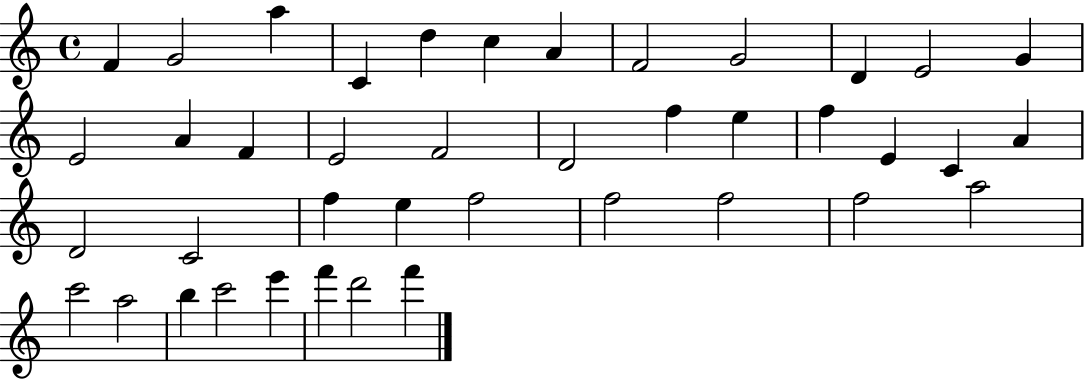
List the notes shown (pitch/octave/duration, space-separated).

F4/q G4/h A5/q C4/q D5/q C5/q A4/q F4/h G4/h D4/q E4/h G4/q E4/h A4/q F4/q E4/h F4/h D4/h F5/q E5/q F5/q E4/q C4/q A4/q D4/h C4/h F5/q E5/q F5/h F5/h F5/h F5/h A5/h C6/h A5/h B5/q C6/h E6/q F6/q D6/h F6/q